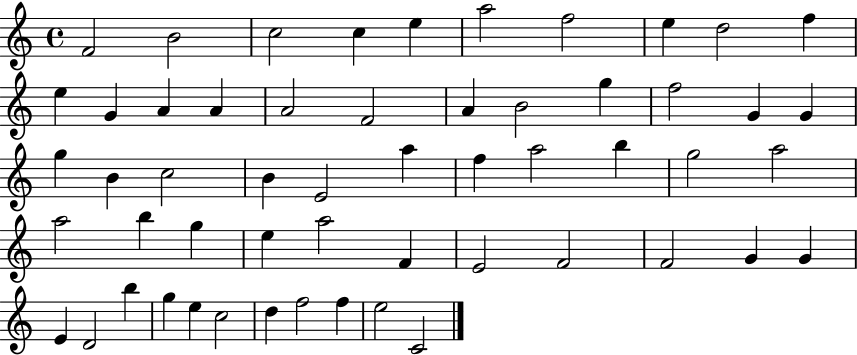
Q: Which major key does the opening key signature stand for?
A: C major